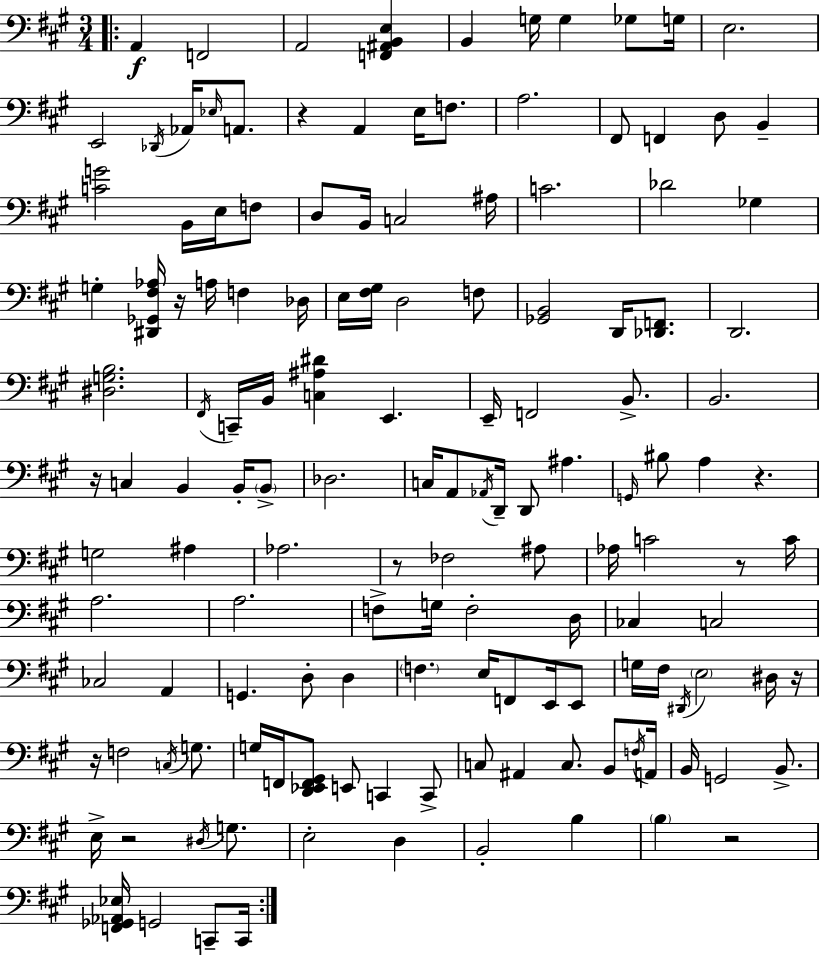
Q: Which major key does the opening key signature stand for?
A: A major